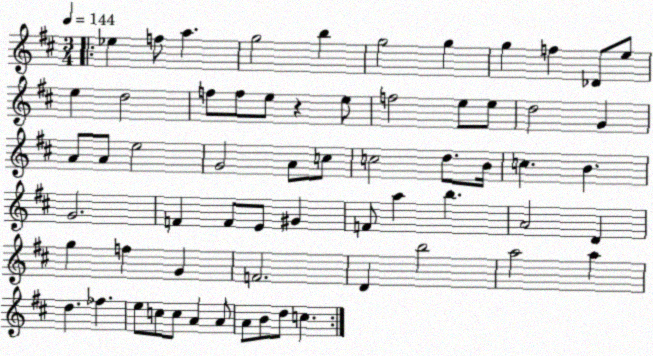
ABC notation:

X:1
T:
M:3/4
L:1/8
Q:1/4=144
K:D
|: _e2 =f a3 | g4 b2 | g4 g2 | g2 =f2 _D e |
e2 d4 | =f =f e z2 e | =f4 e e | d4 G2 |
A A e4 | G4 A =c | =c4 d3/2 B/2 | =c3 B3 |
G6 | =F2 =F E ^G2 | =F a2 b3 | A4 D2 |
g2 =f2 G2 | =F6 | D2 b4 | a4 a2 |
d3 _f3 | e =c =c A2 A | A B d =c3 :|